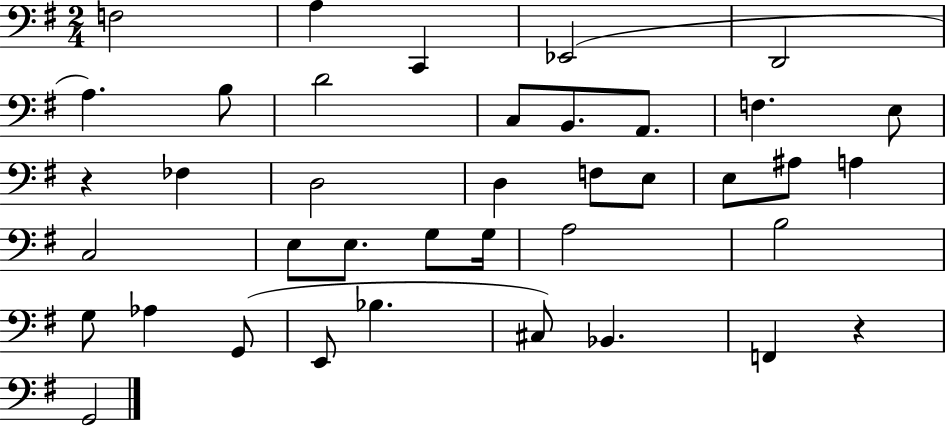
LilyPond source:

{
  \clef bass
  \numericTimeSignature
  \time 2/4
  \key g \major
  f2 | a4 c,4 | ees,2( | d,2 | \break a4.) b8 | d'2 | c8 b,8. a,8. | f4. e8 | \break r4 fes4 | d2 | d4 f8 e8 | e8 ais8 a4 | \break c2 | e8 e8. g8 g16 | a2 | b2 | \break g8 aes4 g,8( | e,8 bes4. | cis8) bes,4. | f,4 r4 | \break g,2 | \bar "|."
}